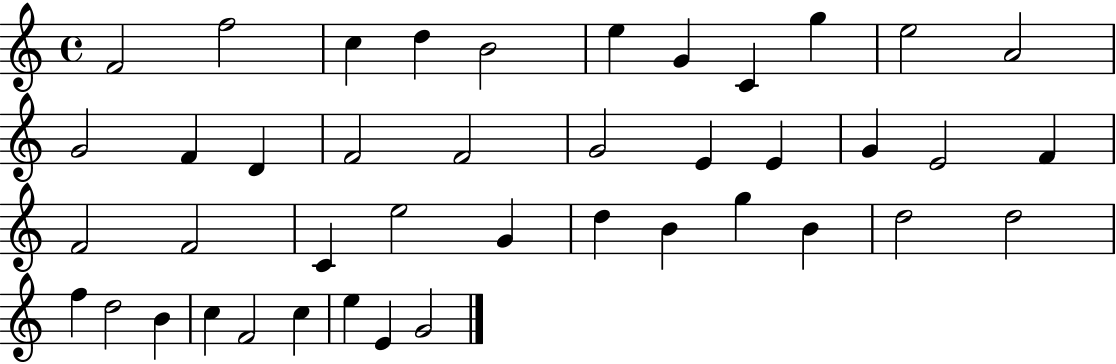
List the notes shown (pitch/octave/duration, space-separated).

F4/h F5/h C5/q D5/q B4/h E5/q G4/q C4/q G5/q E5/h A4/h G4/h F4/q D4/q F4/h F4/h G4/h E4/q E4/q G4/q E4/h F4/q F4/h F4/h C4/q E5/h G4/q D5/q B4/q G5/q B4/q D5/h D5/h F5/q D5/h B4/q C5/q F4/h C5/q E5/q E4/q G4/h